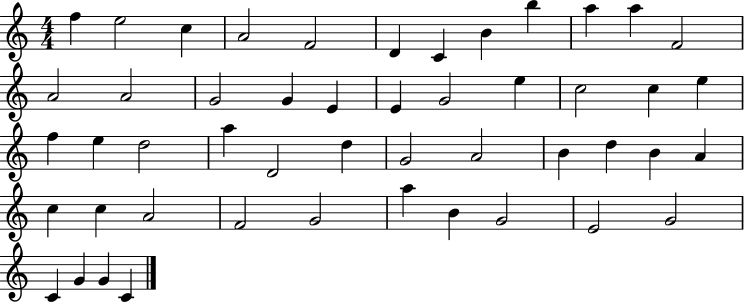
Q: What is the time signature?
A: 4/4